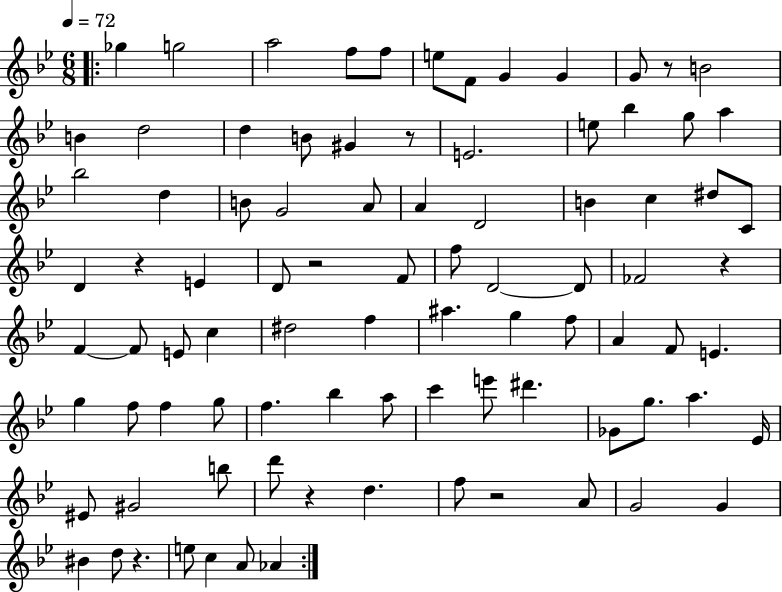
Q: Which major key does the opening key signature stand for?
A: Bb major